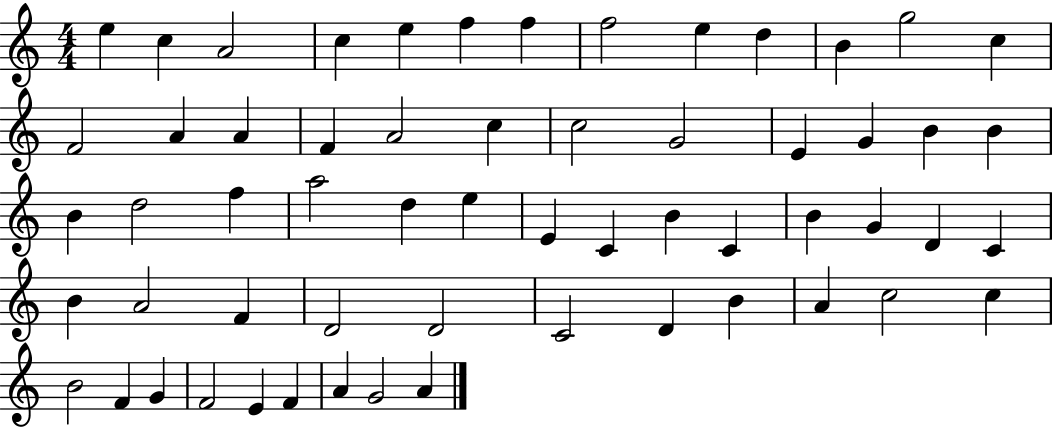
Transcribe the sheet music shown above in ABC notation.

X:1
T:
M:4/4
L:1/8
K:C
e2 c2 A4 | c2 e2 f2 f2 | f4 e2 d2 | B2 g4 c2 |
F4 A2 A2 | F2 A4 c2 | c4 G4 | E2 G2 B2 B2 |
B2 d4 f2 | a4 d2 e2 | E2 C2 B2 C2 | B2 G2 D2 C2 |
B2 A4 F2 | D4 D4 | C4 D2 B2 | A2 c4 c2 |
B4 F2 G2 | F4 E2 F2 | A2 G4 A2 |]